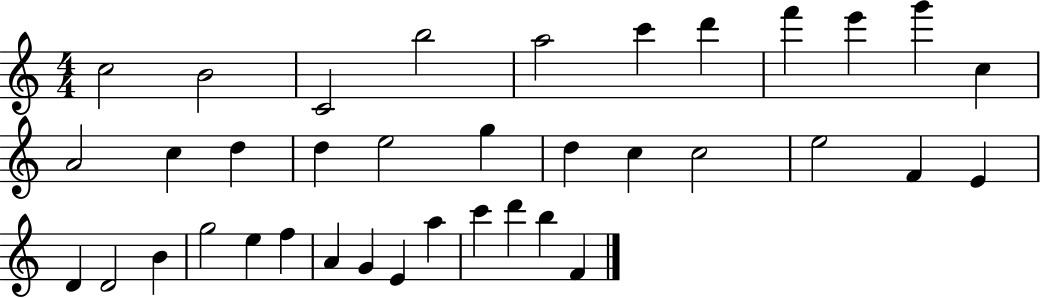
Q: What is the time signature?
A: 4/4